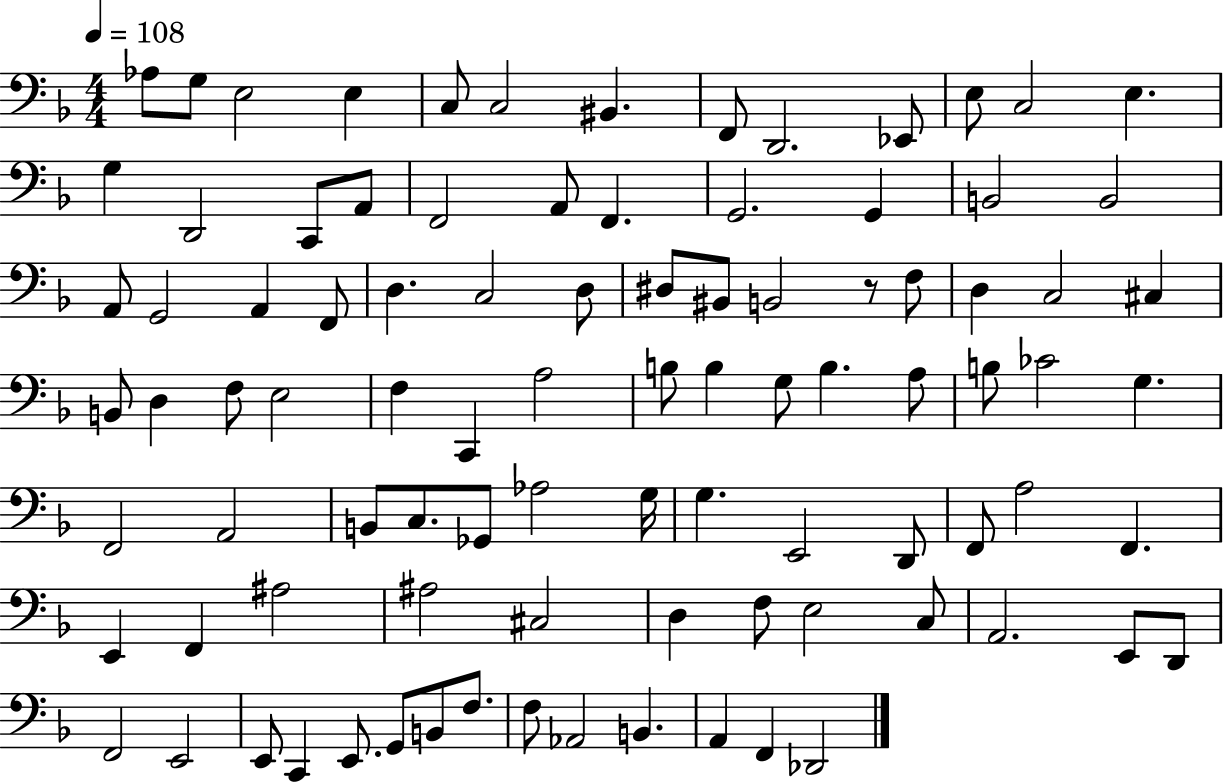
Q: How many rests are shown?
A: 1